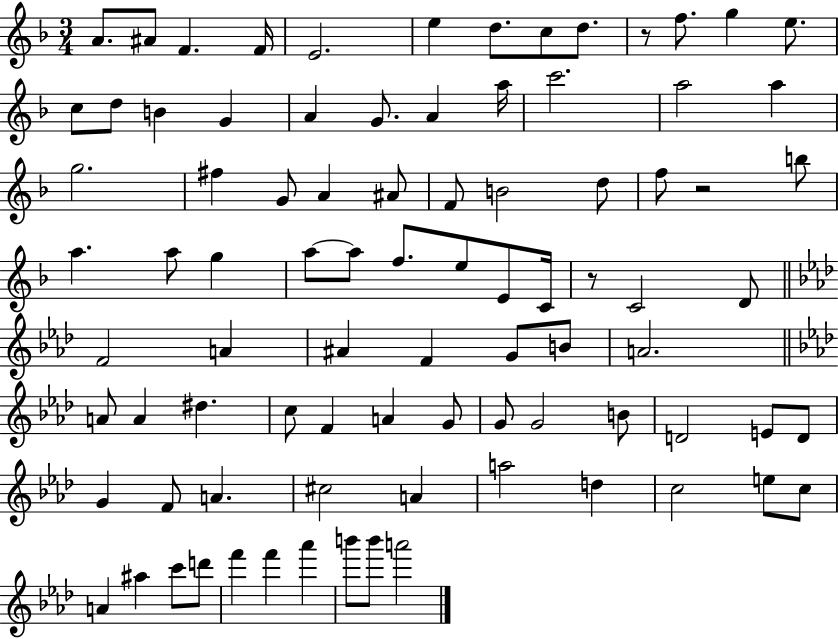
A4/e. A#4/e F4/q. F4/s E4/h. E5/q D5/e. C5/e D5/e. R/e F5/e. G5/q E5/e. C5/e D5/e B4/q G4/q A4/q G4/e. A4/q A5/s C6/h. A5/h A5/q G5/h. F#5/q G4/e A4/q A#4/e F4/e B4/h D5/e F5/e R/h B5/e A5/q. A5/e G5/q A5/e A5/e F5/e. E5/e E4/e C4/s R/e C4/h D4/e F4/h A4/q A#4/q F4/q G4/e B4/e A4/h. A4/e A4/q D#5/q. C5/e F4/q A4/q G4/e G4/e G4/h B4/e D4/h E4/e D4/e G4/q F4/e A4/q. C#5/h A4/q A5/h D5/q C5/h E5/e C5/e A4/q A#5/q C6/e D6/e F6/q F6/q Ab6/q B6/e B6/e A6/h